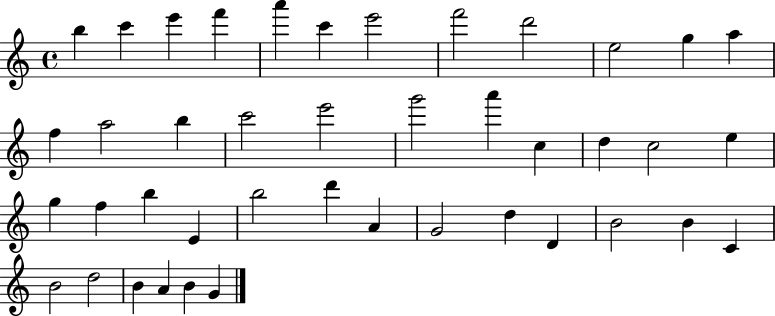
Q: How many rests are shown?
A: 0